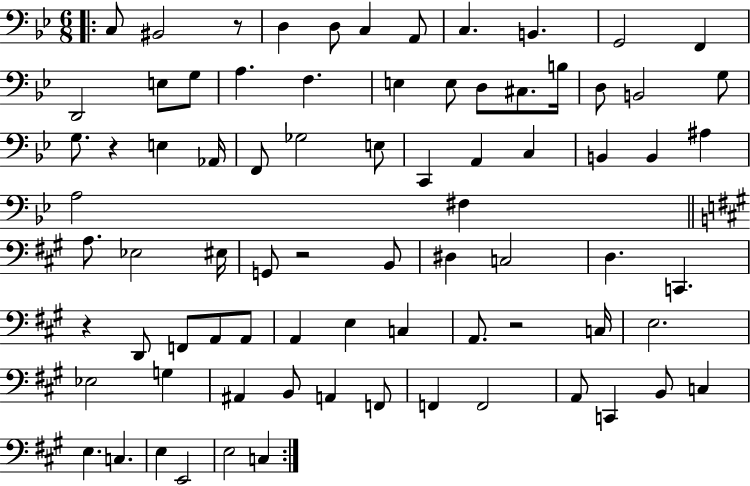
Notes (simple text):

C3/e B#2/h R/e D3/q D3/e C3/q A2/e C3/q. B2/q. G2/h F2/q D2/h E3/e G3/e A3/q. F3/q. E3/q E3/e D3/e C#3/e. B3/s D3/e B2/h G3/e G3/e. R/q E3/q Ab2/s F2/e Gb3/h E3/e C2/q A2/q C3/q B2/q B2/q A#3/q A3/h F#3/q A3/e. Eb3/h E#3/s G2/e R/h B2/e D#3/q C3/h D3/q. C2/q. R/q D2/e F2/e A2/e A2/e A2/q E3/q C3/q A2/e. R/h C3/s E3/h. Eb3/h G3/q A#2/q B2/e A2/q F2/e F2/q F2/h A2/e C2/q B2/e C3/q E3/q. C3/q. E3/q E2/h E3/h C3/q